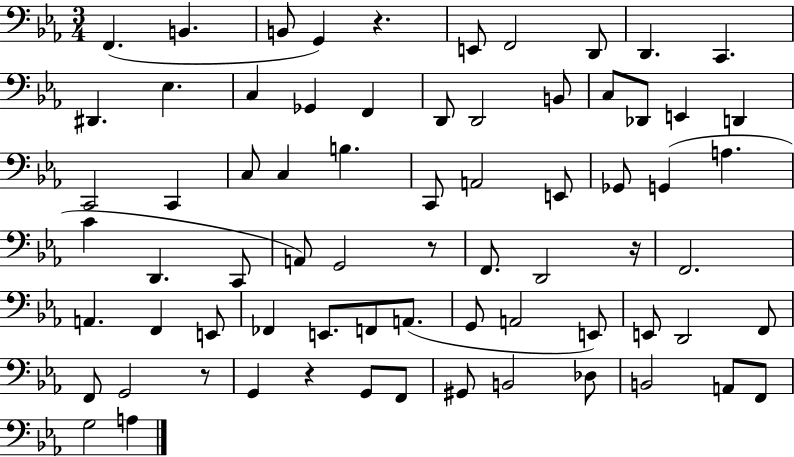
F2/q. B2/q. B2/e G2/q R/q. E2/e F2/h D2/e D2/q. C2/q. D#2/q. Eb3/q. C3/q Gb2/q F2/q D2/e D2/h B2/e C3/e Db2/e E2/q D2/q C2/h C2/q C3/e C3/q B3/q. C2/e A2/h E2/e Gb2/e G2/q A3/q. C4/q D2/q. C2/e A2/e G2/h R/e F2/e. D2/h R/s F2/h. A2/q. F2/q E2/e Fb2/q E2/e. F2/e A2/e. G2/e A2/h E2/e E2/e D2/h F2/e F2/e G2/h R/e G2/q R/q G2/e F2/e G#2/e B2/h Db3/e B2/h A2/e F2/e G3/h A3/q